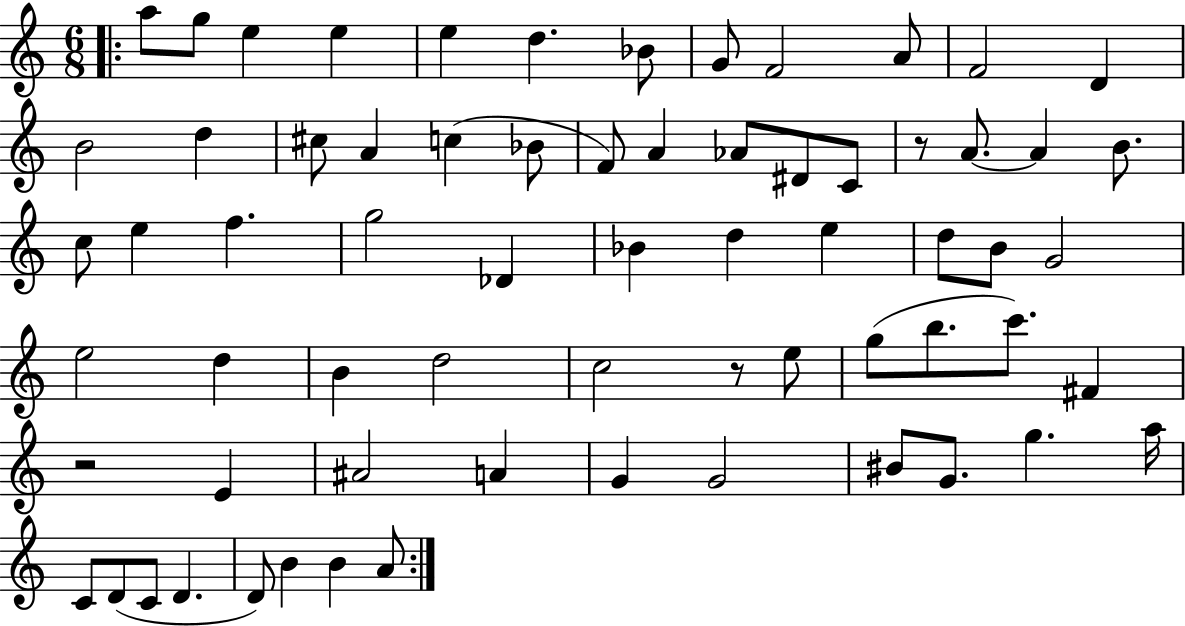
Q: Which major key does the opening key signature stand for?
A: C major